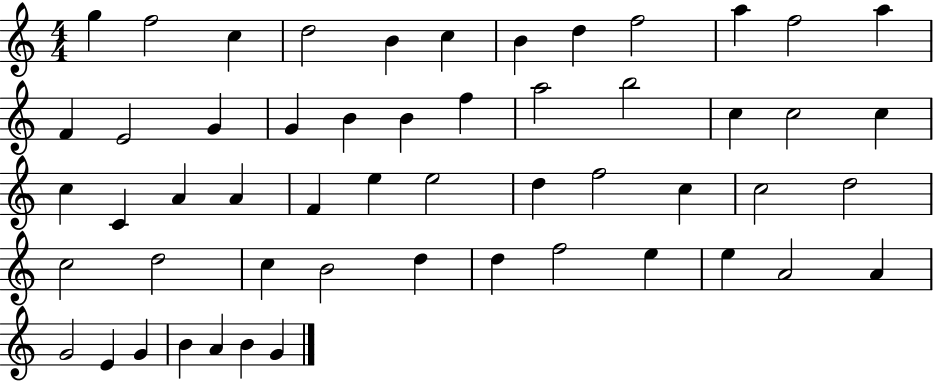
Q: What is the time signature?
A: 4/4